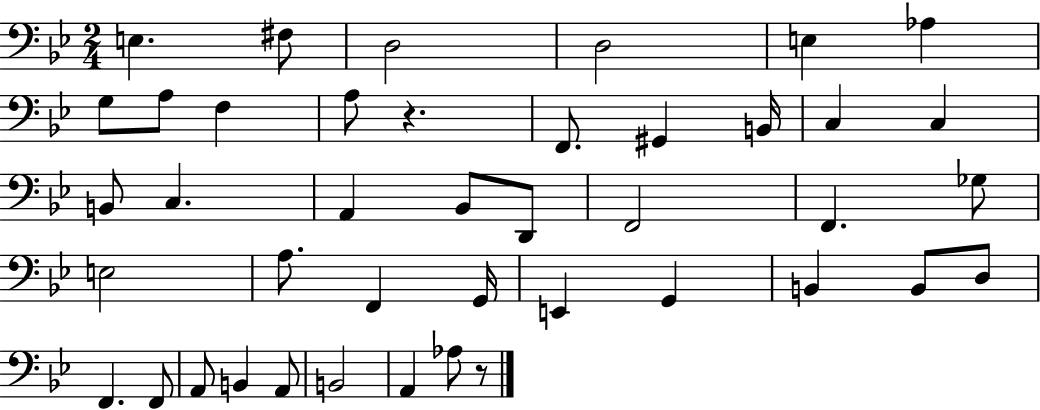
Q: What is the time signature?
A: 2/4